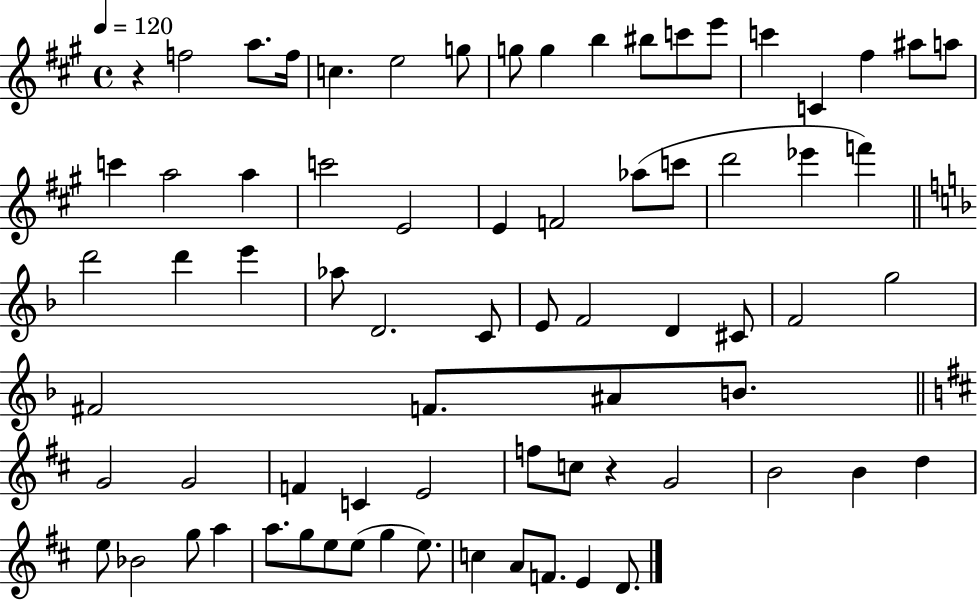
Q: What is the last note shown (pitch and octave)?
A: D4